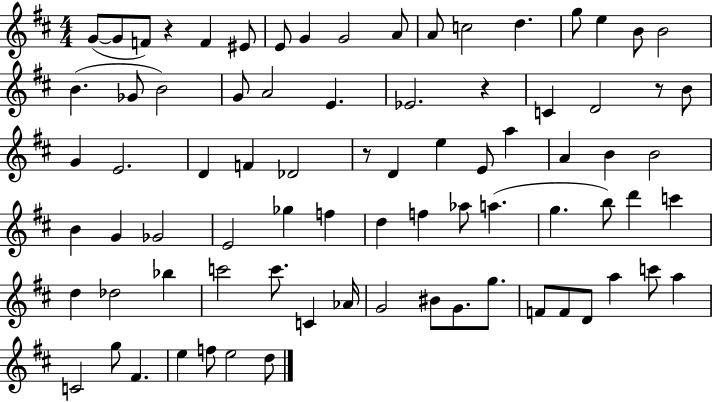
X:1
T:
M:4/4
L:1/8
K:D
(G- G =F) z2 =F2 ^E | E G2 G4 A | A =c4 d3 | g e2 B B4 |
(B3 _G B4) | G A4 E3 | _E6 z2 | =C2 D4 z B |
G2 E6 | D2 =F2 _D4 | z D2 e2 E a2 | A2 B2 B4 |
B2 G2 _G4 | E4 _g2 =f2 | d2 =f2 _a (=a3 | g3 b) d'2 =c'2 |
d2 _d4 _b2 | =c'4 =c'3/2 =C2 _A/2 | G4 ^B G3/2 g3/2 | =F =F D a2 =c' a2 |
=C4 g F3 | e2 =f e4 d |]